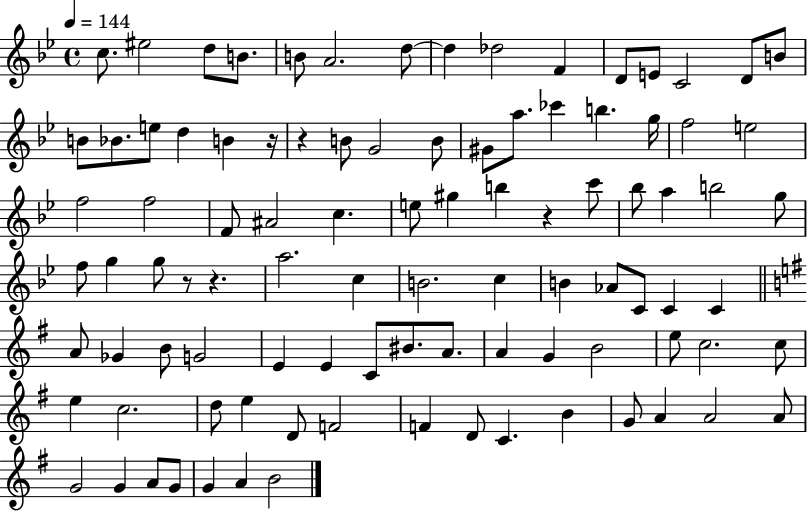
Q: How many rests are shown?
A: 5